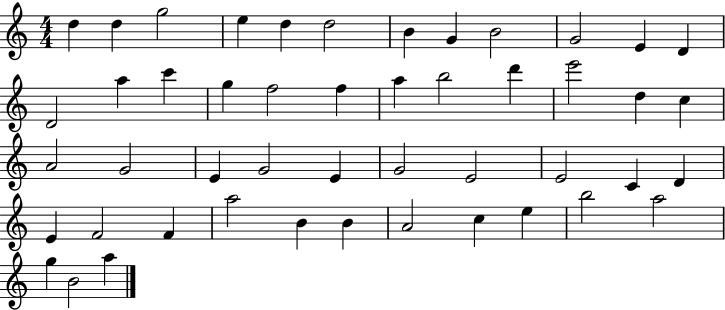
X:1
T:
M:4/4
L:1/8
K:C
d2 d2 g4 | e2 d2 d4 | B2 G2 B4 | G4 E2 D2 |
D4 a2 c'2 | g2 f4 f2 | a2 b4 d'2 | e'4 d2 c2 |
A4 G4 | E2 G4 E2 | G4 E4 | E4 C2 D2 |
E2 F4 F2 | a4 B2 B2 | A4 c2 e2 | b4 a4 |
g2 B4 a2 |]